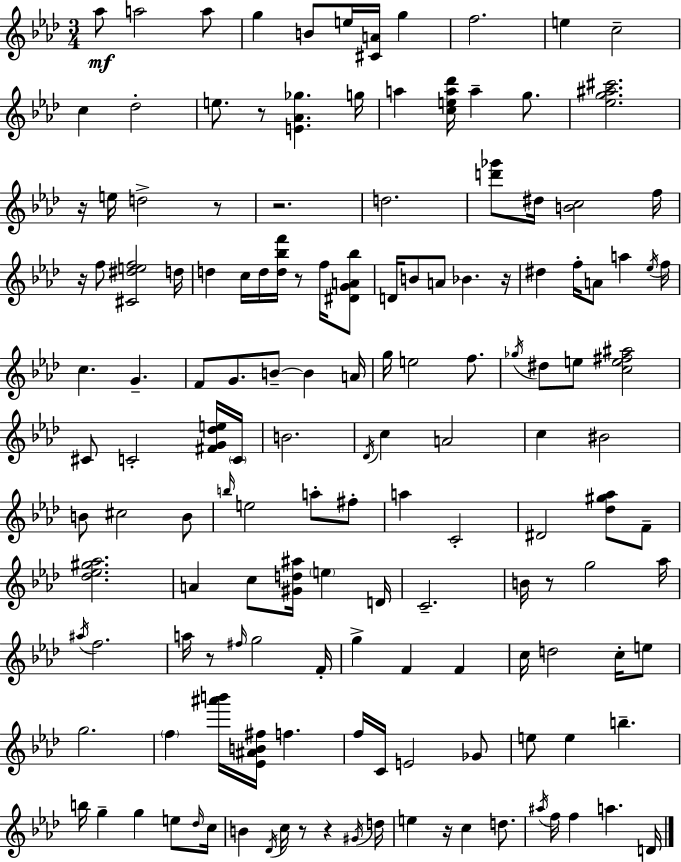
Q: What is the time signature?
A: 3/4